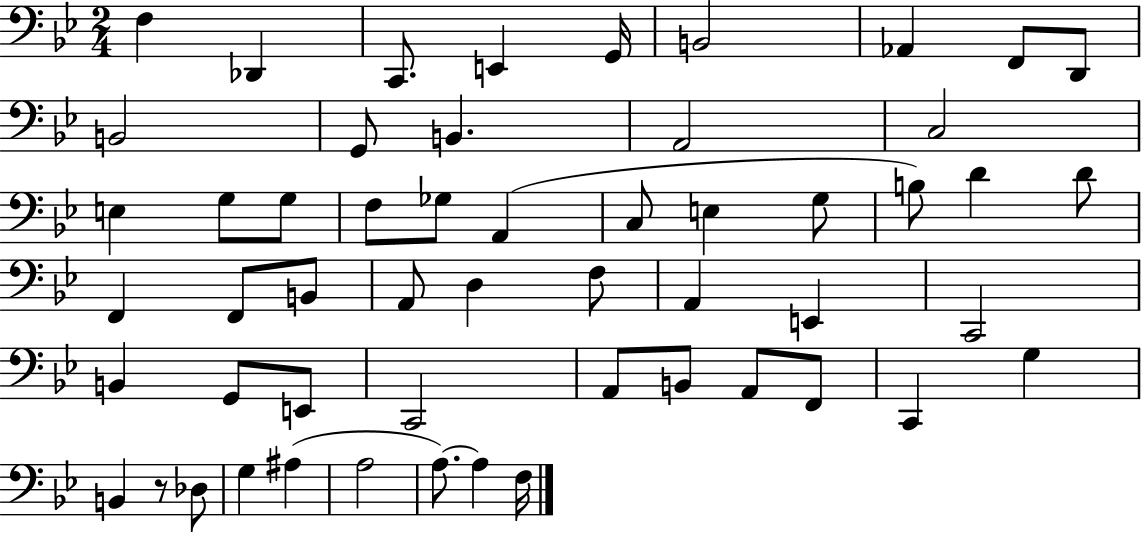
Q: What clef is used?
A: bass